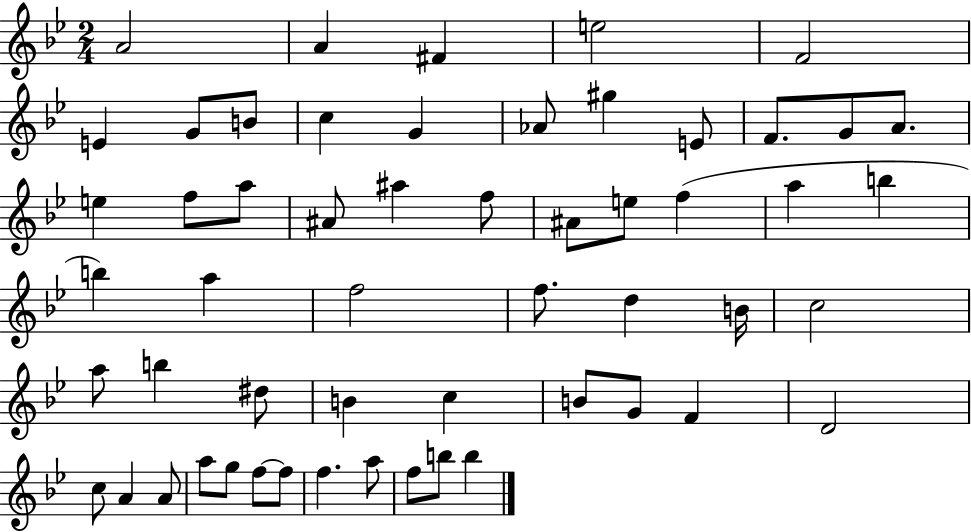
A4/h A4/q F#4/q E5/h F4/h E4/q G4/e B4/e C5/q G4/q Ab4/e G#5/q E4/e F4/e. G4/e A4/e. E5/q F5/e A5/e A#4/e A#5/q F5/e A#4/e E5/e F5/q A5/q B5/q B5/q A5/q F5/h F5/e. D5/q B4/s C5/h A5/e B5/q D#5/e B4/q C5/q B4/e G4/e F4/q D4/h C5/e A4/q A4/e A5/e G5/e F5/e F5/e F5/q. A5/e F5/e B5/e B5/q